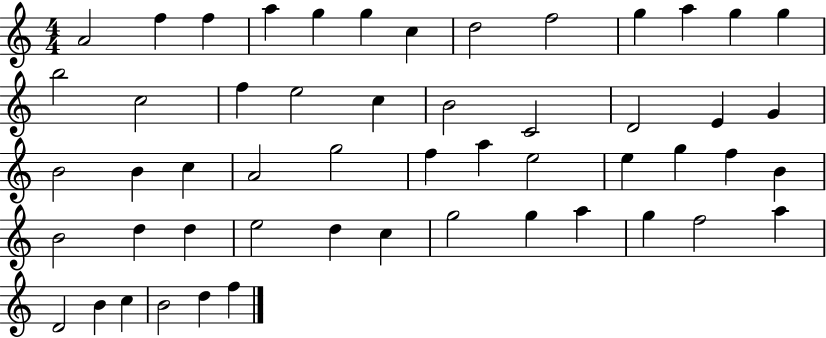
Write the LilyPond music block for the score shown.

{
  \clef treble
  \numericTimeSignature
  \time 4/4
  \key c \major
  a'2 f''4 f''4 | a''4 g''4 g''4 c''4 | d''2 f''2 | g''4 a''4 g''4 g''4 | \break b''2 c''2 | f''4 e''2 c''4 | b'2 c'2 | d'2 e'4 g'4 | \break b'2 b'4 c''4 | a'2 g''2 | f''4 a''4 e''2 | e''4 g''4 f''4 b'4 | \break b'2 d''4 d''4 | e''2 d''4 c''4 | g''2 g''4 a''4 | g''4 f''2 a''4 | \break d'2 b'4 c''4 | b'2 d''4 f''4 | \bar "|."
}